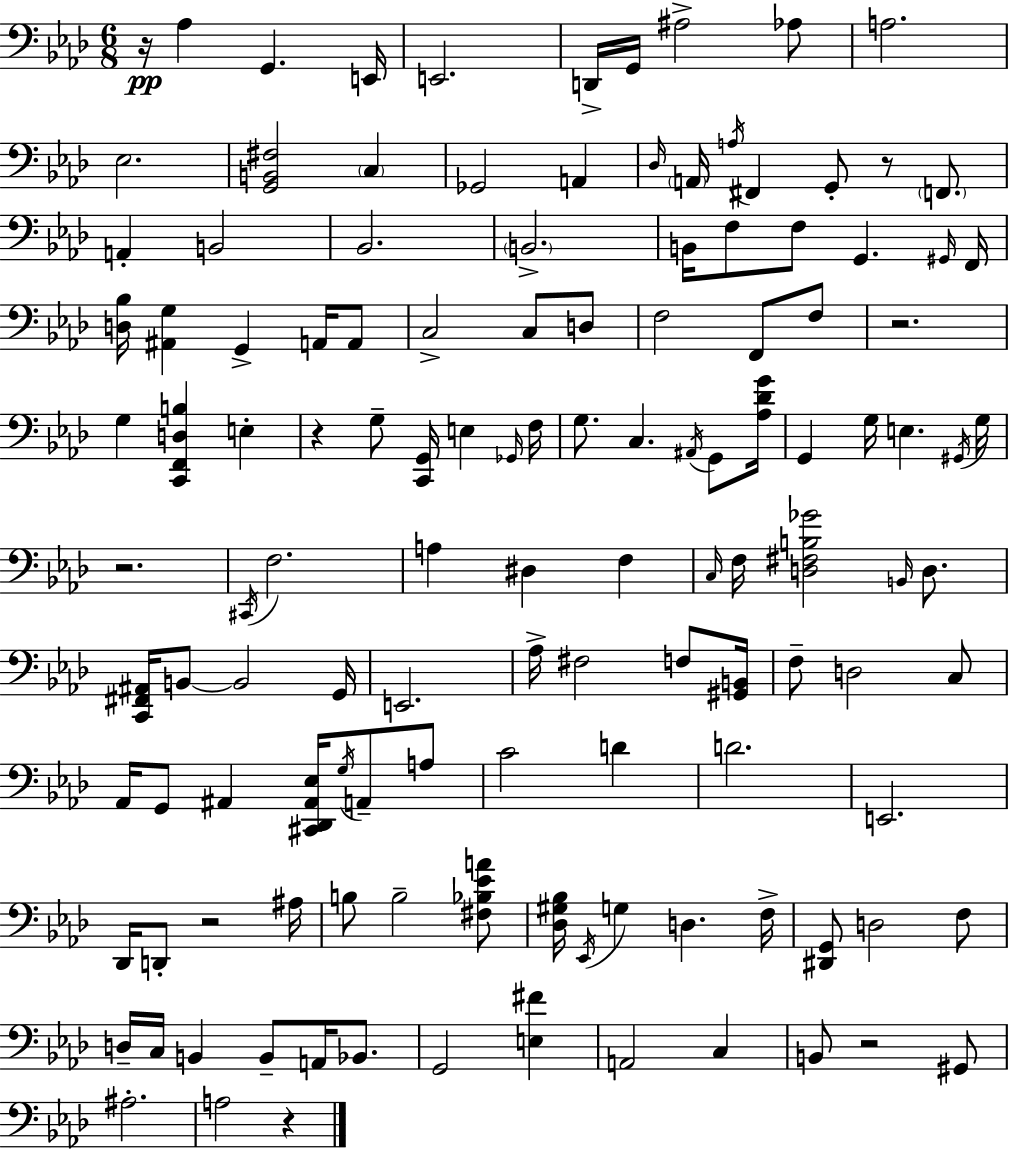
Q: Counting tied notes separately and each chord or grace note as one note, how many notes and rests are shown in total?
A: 128